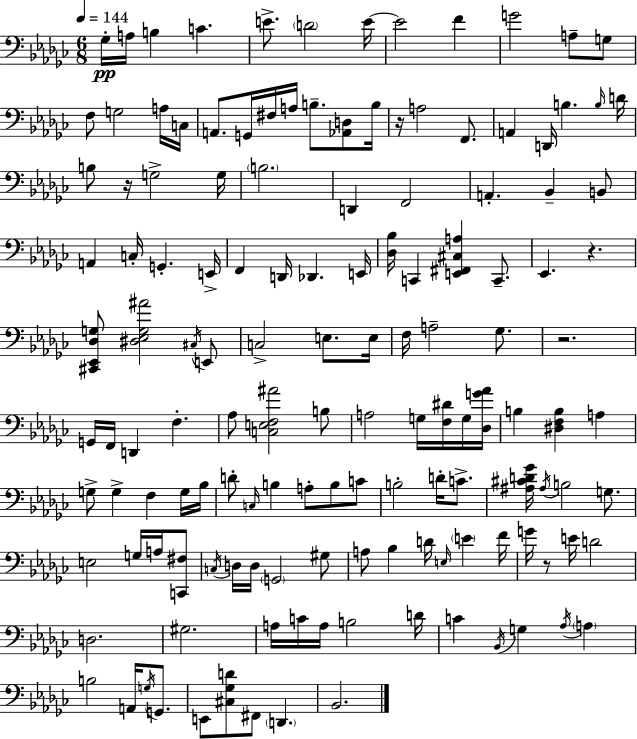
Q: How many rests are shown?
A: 5